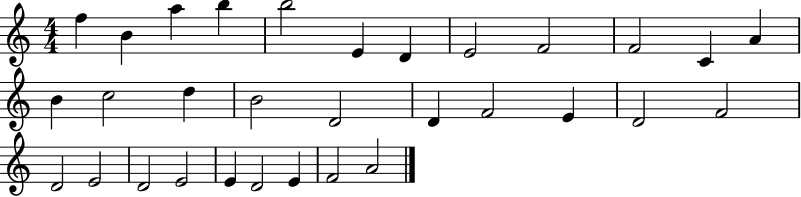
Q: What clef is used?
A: treble